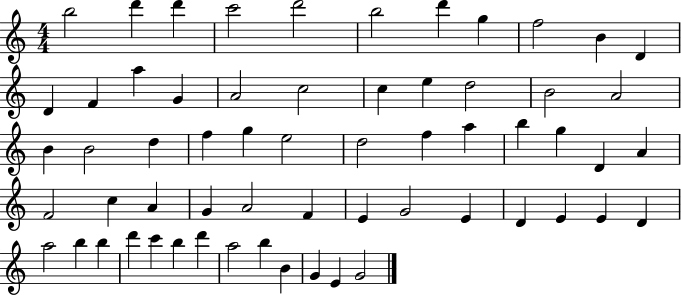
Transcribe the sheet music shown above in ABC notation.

X:1
T:
M:4/4
L:1/8
K:C
b4 d'2 d'2 | c'4 d'4 | b4 d'2 g2 | f4 B2 D2 |
D2 F2 a2 G2 | A4 c4 | c2 e2 d4 | B4 A4 |
B2 B4 d2 | f2 g2 e4 | d4 f2 a2 | b2 g2 D2 A2 |
F4 c2 A2 | G2 A4 F2 | E2 G4 E2 | D2 E2 E2 D2 |
a4 b2 b2 | d'2 c'2 b2 d'2 | a4 b2 B2 | G2 E2 G4 |]